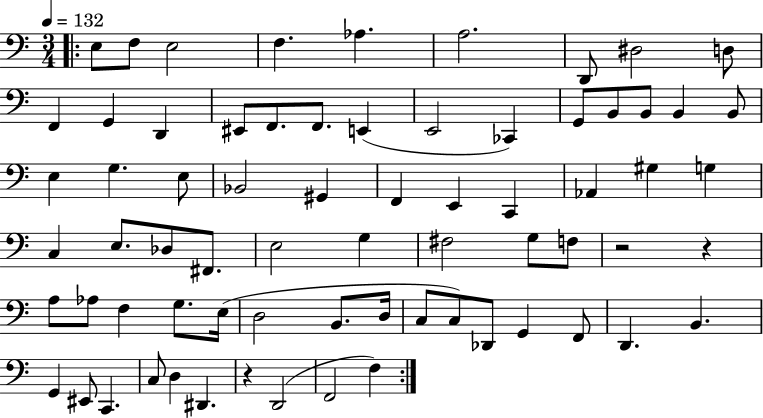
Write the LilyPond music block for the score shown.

{
  \clef bass
  \numericTimeSignature
  \time 3/4
  \key c \major
  \tempo 4 = 132
  \repeat volta 2 { \bar ".|:" e8 f8 e2 | f4. aes4. | a2. | d,8 dis2 d8 | \break f,4 g,4 d,4 | eis,8 f,8. f,8. e,4( | e,2 ces,4) | g,8 b,8 b,8 b,4 b,8 | \break e4 g4. e8 | bes,2 gis,4 | f,4 e,4 c,4 | aes,4 gis4 g4 | \break c4 e8. des8 fis,8. | e2 g4 | fis2 g8 f8 | r2 r4 | \break a8 aes8 f4 g8. e16( | d2 b,8. d16 | c8 c8) des,8 g,4 f,8 | d,4. b,4. | \break g,4 eis,8 c,4. | c8 d4 dis,4. | r4 d,2( | f,2 f4) | \break }
}